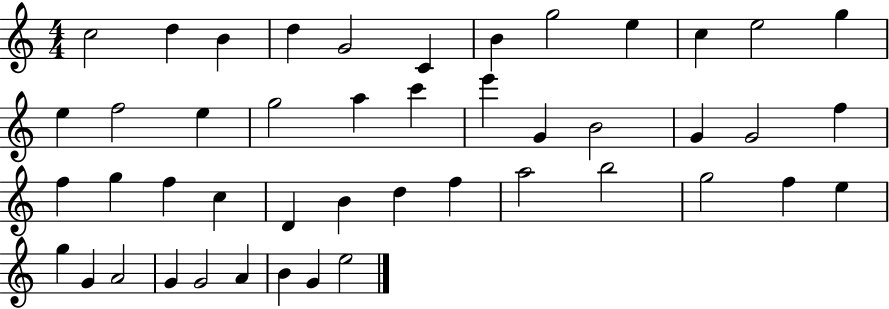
X:1
T:
M:4/4
L:1/8
K:C
c4 d2 B2 | d2 G4 C2 | B2 g4 e2 | c2 e4 g2 |
e2 f4 e2 | g4 a2 c'2 | e'2 G2 B4 | G2 G4 f2 |
f2 g2 f2 c2 | D2 B2 d2 f2 | a4 b4 | g4 f2 e2 |
g2 G2 A4 | G2 G4 A2 | B2 G2 e4 |]